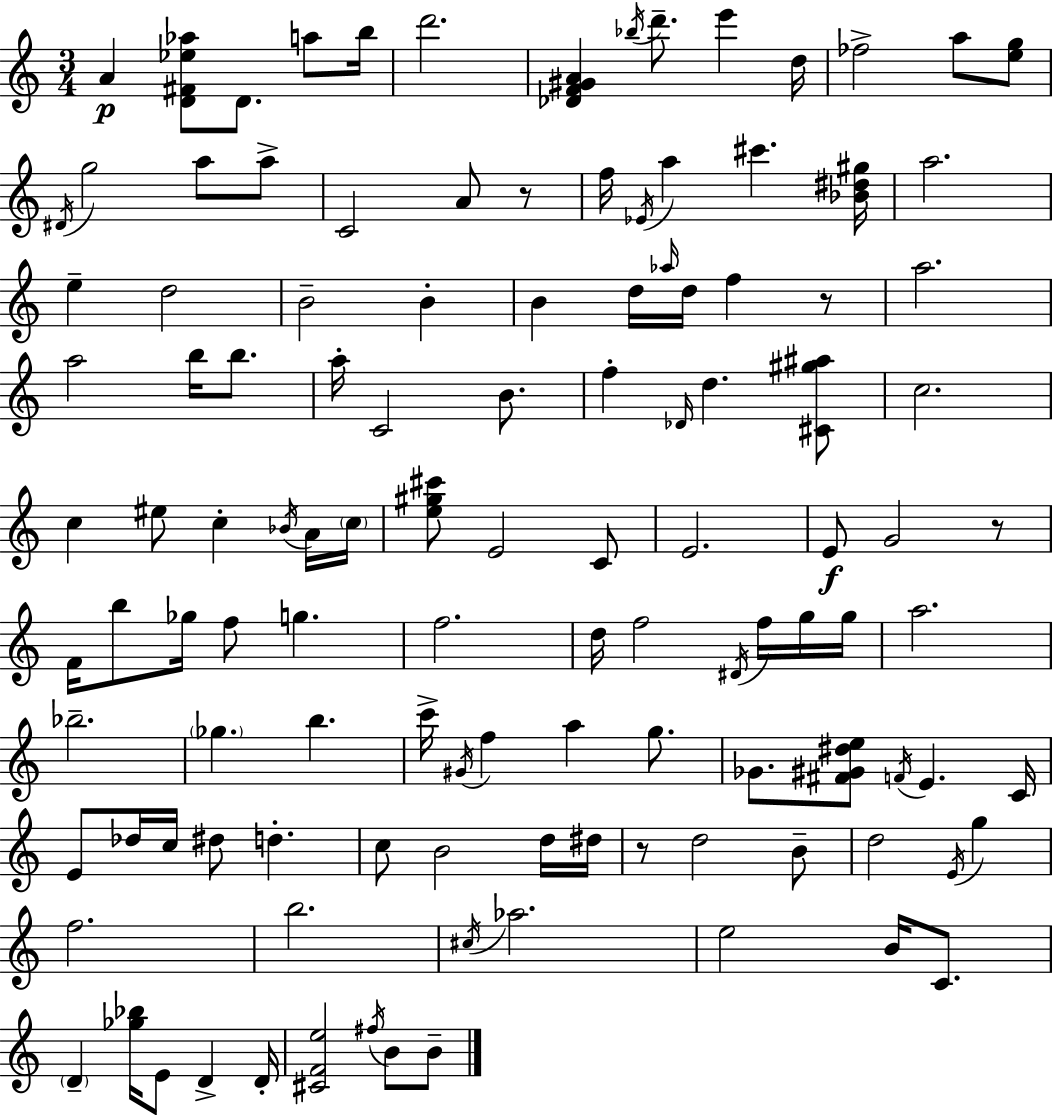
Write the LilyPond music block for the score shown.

{
  \clef treble
  \numericTimeSignature
  \time 3/4
  \key a \minor
  a'4\p <d' fis' ees'' aes''>8 d'8. a''8 b''16 | d'''2. | <des' f' gis' a'>4 \acciaccatura { bes''16 } d'''8.-- e'''4 d''16 | fes''2-> a''8 <e'' g''>8 | \break \acciaccatura { dis'16 } g''2 a''8 a''8-> | c'2 a'8 r8 | f''16 \acciaccatura { ees'16 } a''4 cis'''4. <bes' dis'' gis''>16 | a''2. | \break e''4-- d''2 | b'2-- b'4-. | b'4 d''16 \grace { aes''16 } d''16 f''4 r8 | a''2. | \break a''2 b''16 b''8. | a''16-. c'2 b'8. | f''4-. \grace { des'16 } d''4. <cis' gis'' ais''>8 | c''2. | \break c''4 eis''8 c''4-. \acciaccatura { bes'16 } a'16 \parenthesize c''16 | <e'' gis'' cis'''>8 e'2 c'8 | e'2. | e'8\f g'2 r8 | \break f'16 b''8 ges''16 f''8 g''4. | f''2. | d''16 f''2 \acciaccatura { dis'16 } f''16 g''16 g''16 | a''2. | \break bes''2.-- | \parenthesize ges''4. b''4. | c'''16-> \acciaccatura { gis'16 } f''4 a''4 g''8. | ges'8. <fis' gis' dis'' e''>8 \acciaccatura { f'16 } e'4. c'16 | \break e'8 des''16 c''16 dis''8 d''4.-. | c''8 b'2 d''16 dis''16 | r8 d''2 b'8-- | d''2 \acciaccatura { e'16 } g''4 | \break f''2. | b''2. | \acciaccatura { cis''16 } aes''2. | e''2 b'16 c'8. | \break \parenthesize d'4-- <ges'' bes''>16 e'8 d'4-> d'16-. | <cis' f' e''>2 \acciaccatura { fis''16 } b'8 b'8-- | \bar "|."
}